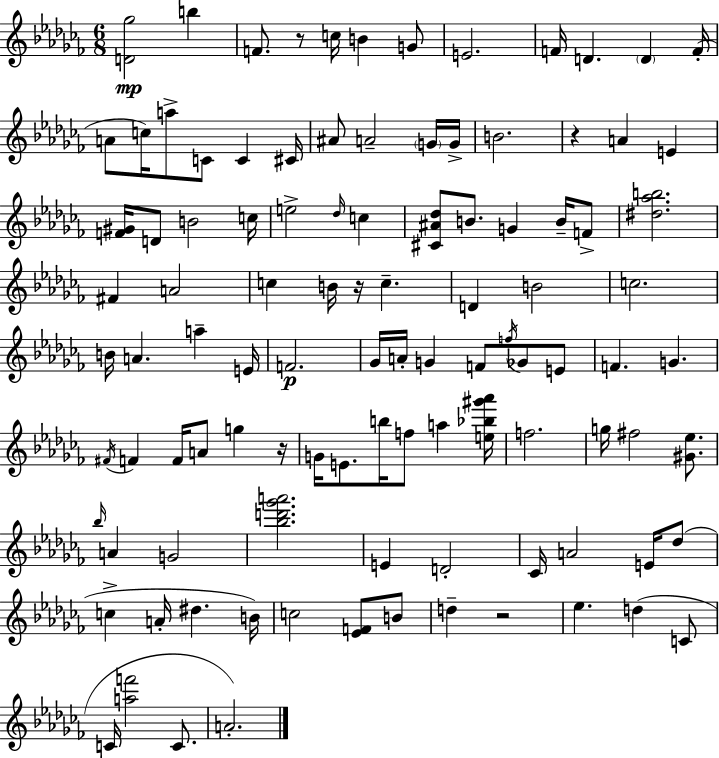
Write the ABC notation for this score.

X:1
T:
M:6/8
L:1/8
K:Abm
!mp![=Dg]4 =b2 | =F3/2 z =c/2 =B2 =G | =E6 | =F/2 =D3 =D2 (.=F/2 |
=A =c/2) !accent!=a =C =C2 ^C/2 | ^A !tenuto!=A4 =G/2 !accent!=G/2 | =B6 | z2 =A2 =E2 |
[=F^G]/2 =D =B4 =c/2 | !accent!=e4 {d/2} =c2 | [^C^Ad] =B3/2 =G2 !tenuto!=B/2 !accent!=F | [^da=b]6 |
^F2 =A4 | =c2 =B/2 z/2 !tenuto!=c3 | =D2 =B4 | =c6 |
=B/2 =A3 !tenuto!=a2 =E/2 | !p!=F6 | G/2 .=A/2 =G2 =F {/=f/2} _G =E | =F3 =G3 |
{/^F/2} =F2 =F/2 =A =g2 z/2 | =G/2 =E3/2 =b/2 =f =a2 [=e_b^g'_a']/2 | =f6 | =g/2 ^f4 [^Ge]3/2 |
{b/2} =A2 =G4 | [b=d'g'=a']6 | =E2 .=D4 | C/2 =A4 =E/2 (d |
!accent!=c2 .=A/2 ^d3 =B/2) | =c4 [E=F] =B | !tenuto!=d2 z4 | e3 (=d2 =C |
=C/2 [=a=f']4 =C3/2 | .=A6) |]